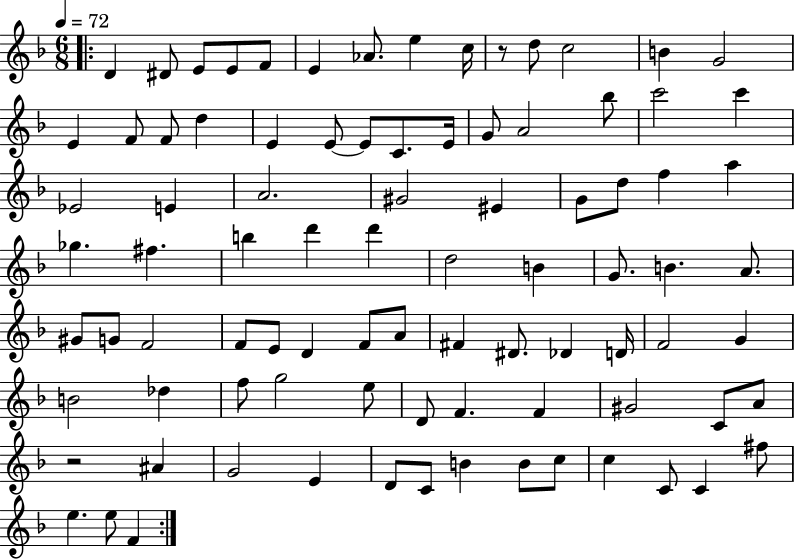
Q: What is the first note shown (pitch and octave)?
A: D4